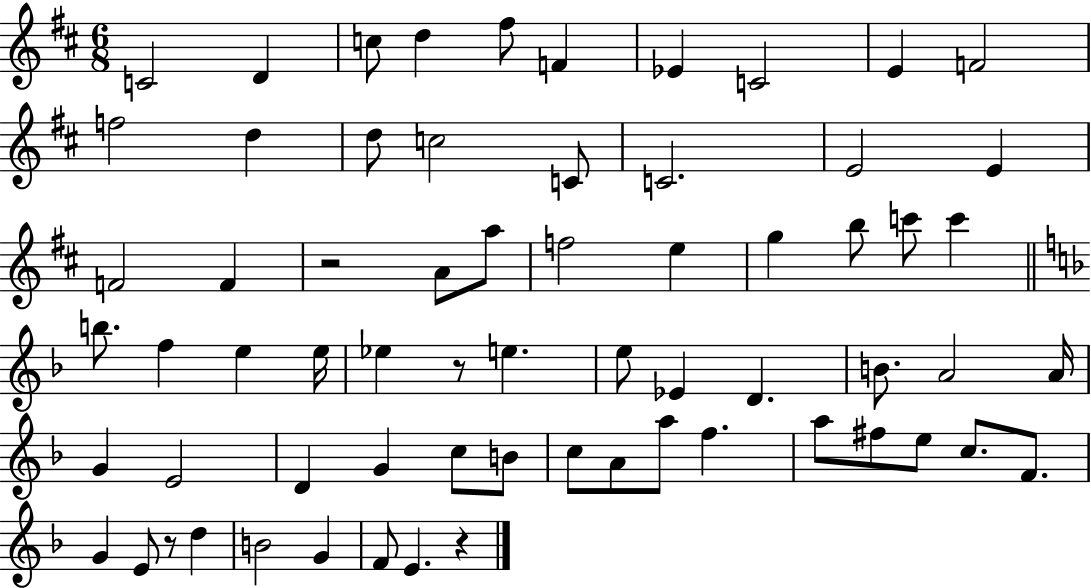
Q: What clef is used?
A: treble